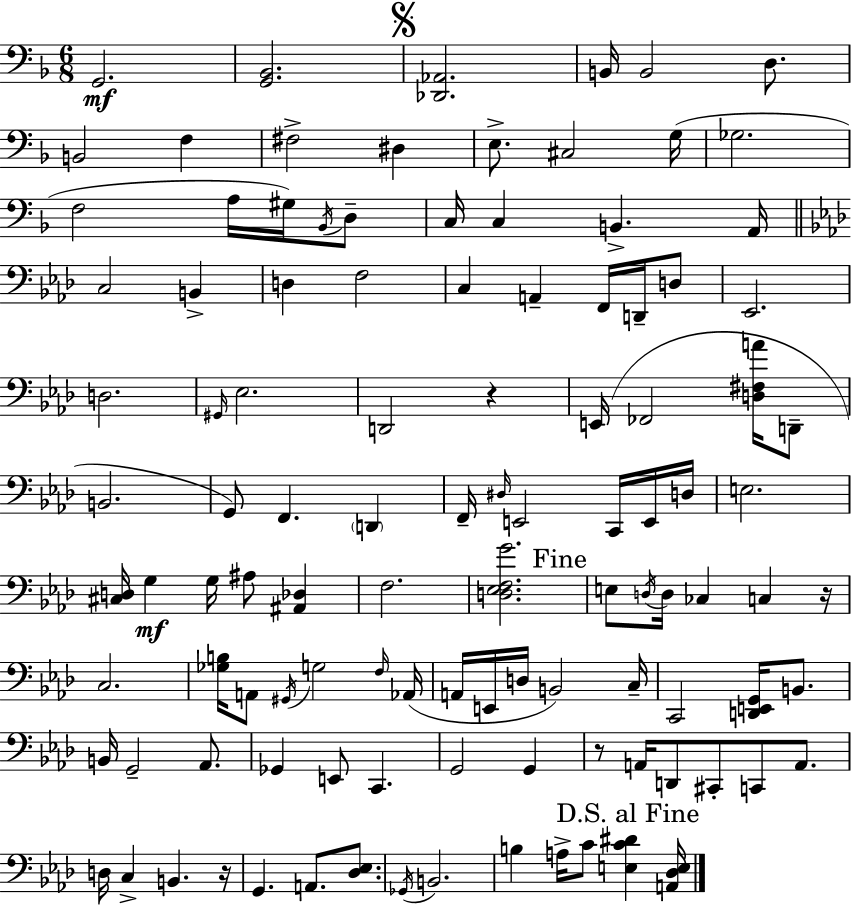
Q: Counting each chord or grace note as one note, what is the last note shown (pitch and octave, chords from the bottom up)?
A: [A2,Db3,E3]